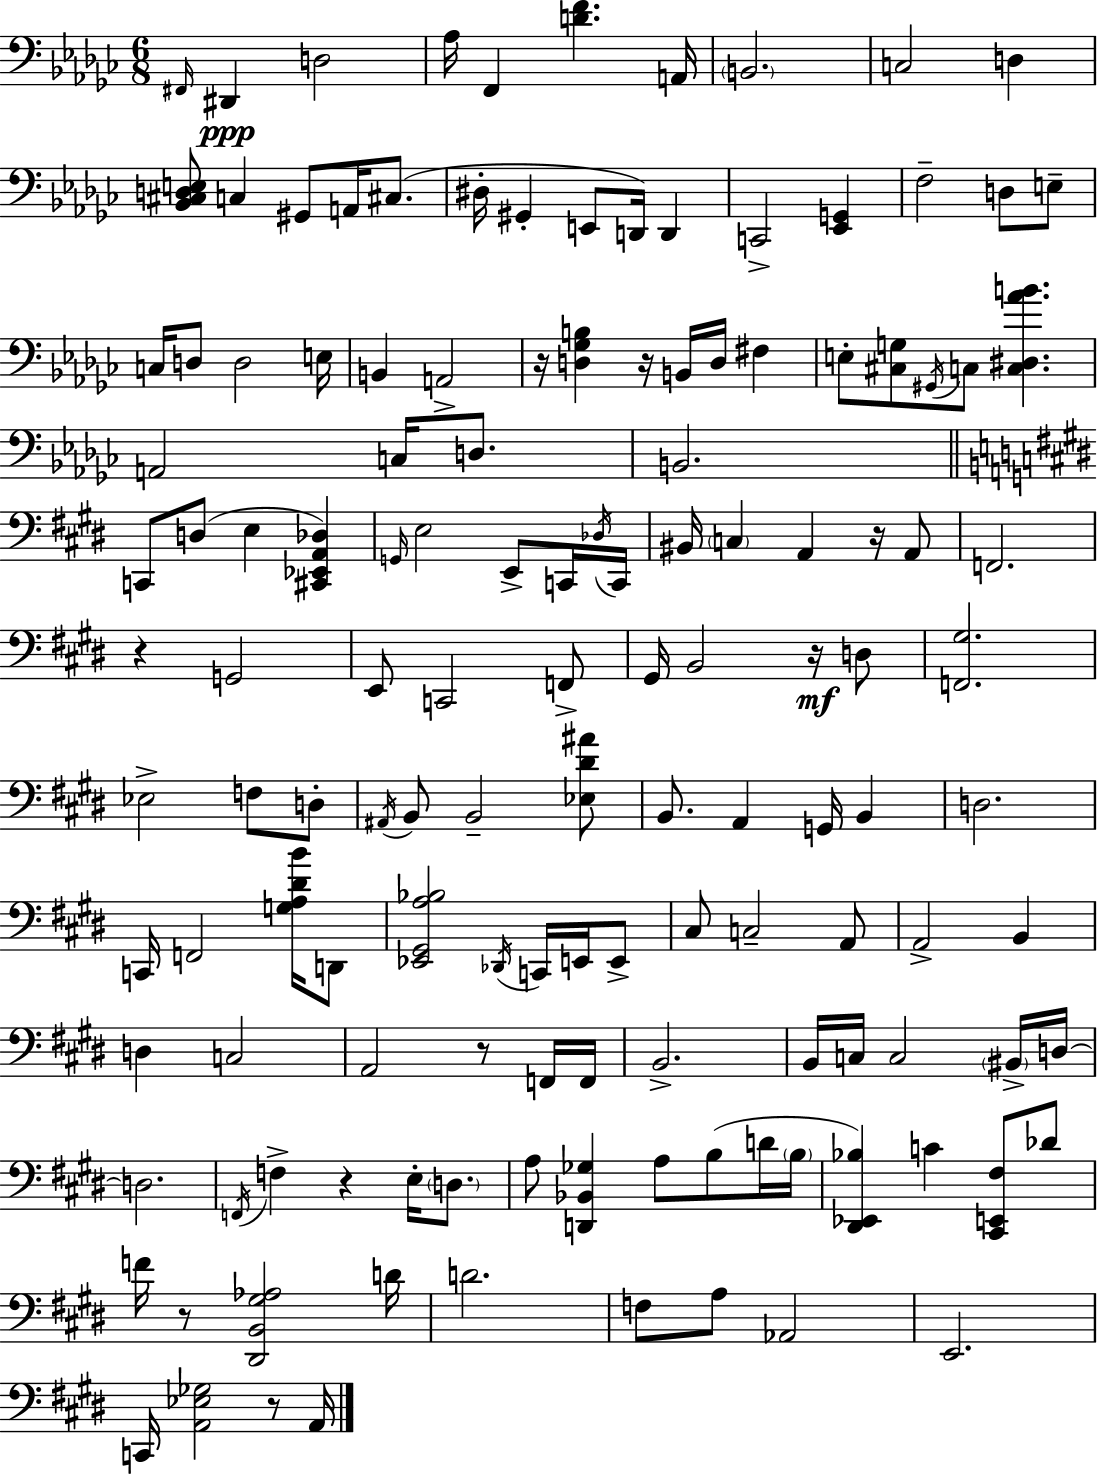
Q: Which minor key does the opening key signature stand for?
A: Eb minor